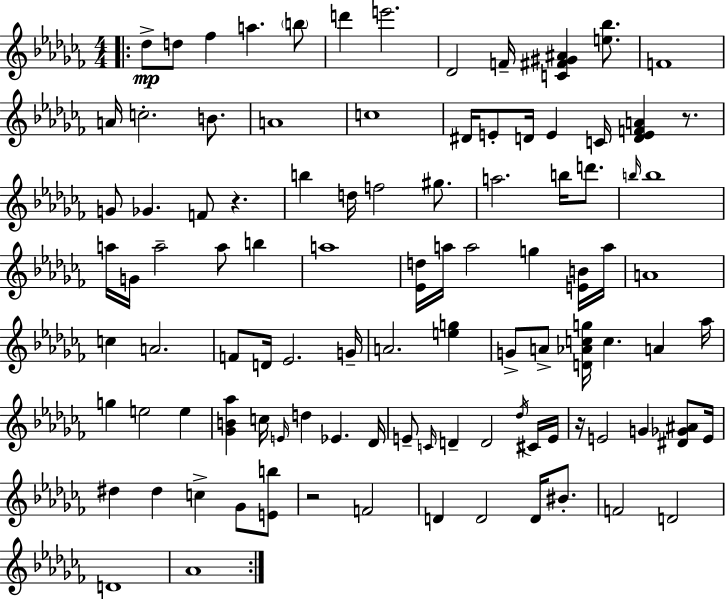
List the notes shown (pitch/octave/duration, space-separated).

Db5/e D5/e Fb5/q A5/q. B5/e D6/q E6/h. Db4/h F4/s [C4,F#4,G#4,A#4]/q [E5,Bb5]/e. F4/w A4/s C5/h. B4/e. A4/w C5/w D#4/s E4/e D4/s E4/q C4/s [D4,E4,F4,A4]/q R/e. G4/e Gb4/q. F4/e R/q. B5/q D5/s F5/h G#5/e. A5/h. B5/s D6/e. {B5/s} B5/w A5/s G4/s A5/h A5/e B5/q A5/w [Eb4,D5]/s A5/s A5/h G5/q [E4,B4]/s A5/s A4/w C5/q A4/h. F4/e D4/s Eb4/h. G4/s A4/h. [E5,G5]/q G4/e A4/e [D4,Ab4,C5,G5]/s C5/q. A4/q Ab5/s G5/q E5/h E5/q [Gb4,B4,Ab5]/q C5/s {E4/s} D5/q Eb4/q. Db4/s E4/e {C4/s} D4/q D4/h {Db5/s} C#4/s E4/s R/s E4/h G4/q [D#4,Gb4,A#4]/e E4/s D#5/q D#5/q C5/q Gb4/e [E4,B5]/e R/h F4/h D4/q D4/h D4/s B#4/e. F4/h D4/h D4/w Ab4/w